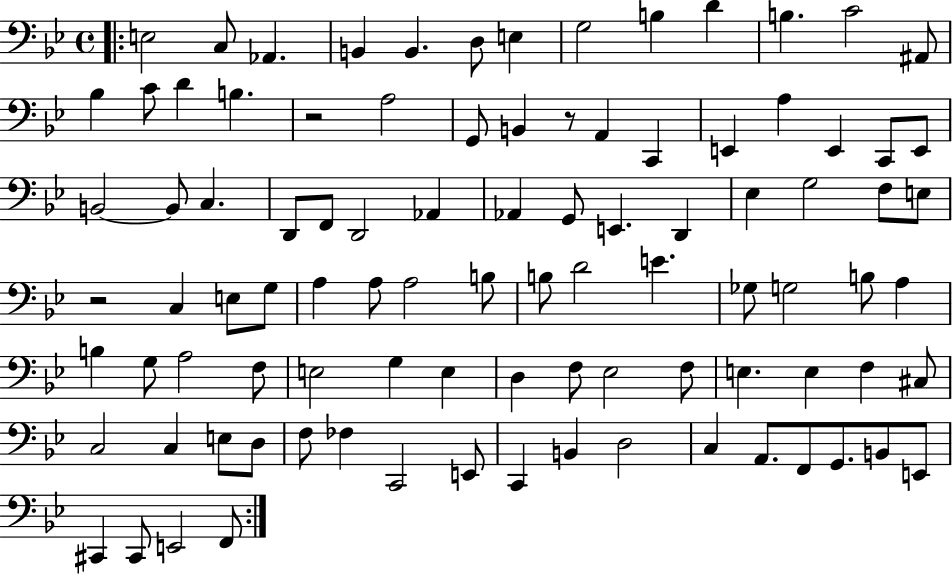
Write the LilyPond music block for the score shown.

{
  \clef bass
  \time 4/4
  \defaultTimeSignature
  \key bes \major
  \repeat volta 2 { \bar ".|:" e2 c8 aes,4. | b,4 b,4. d8 e4 | g2 b4 d'4 | b4. c'2 ais,8 | \break bes4 c'8 d'4 b4. | r2 a2 | g,8 b,4 r8 a,4 c,4 | e,4 a4 e,4 c,8 e,8 | \break b,2~ b,8 c4. | d,8 f,8 d,2 aes,4 | aes,4 g,8 e,4. d,4 | ees4 g2 f8 e8 | \break r2 c4 e8 g8 | a4 a8 a2 b8 | b8 d'2 e'4. | ges8 g2 b8 a4 | \break b4 g8 a2 f8 | e2 g4 e4 | d4 f8 ees2 f8 | e4. e4 f4 cis8 | \break c2 c4 e8 d8 | f8 fes4 c,2 e,8 | c,4 b,4 d2 | c4 a,8. f,8 g,8. b,8 e,8 | \break cis,4 cis,8 e,2 f,8 | }
}